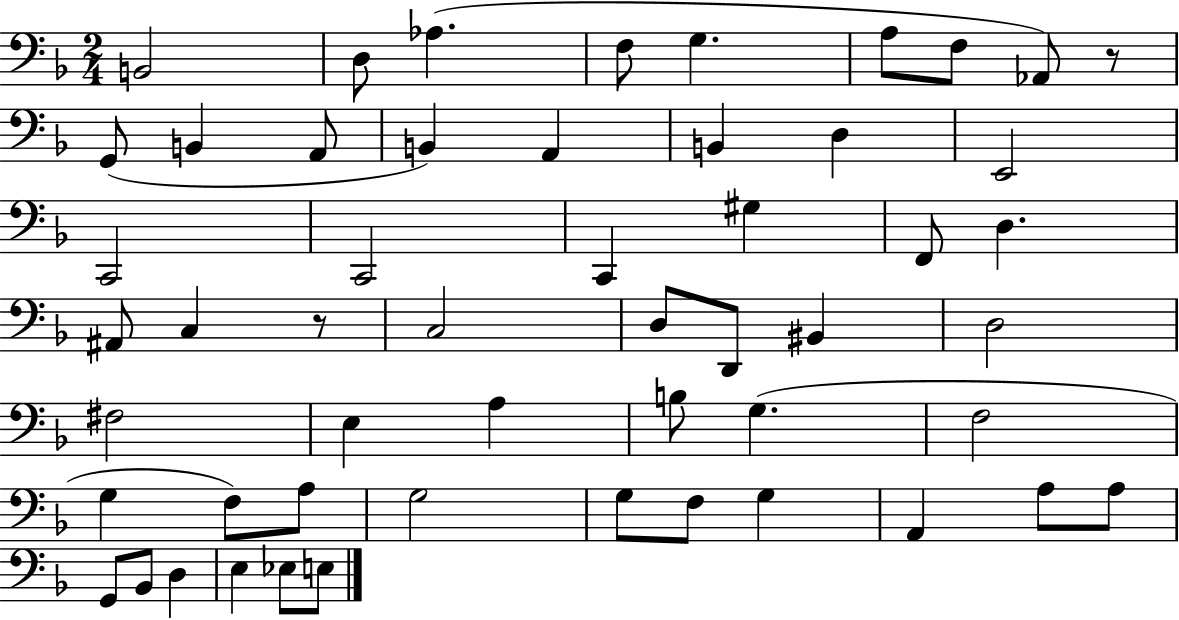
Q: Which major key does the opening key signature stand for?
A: F major